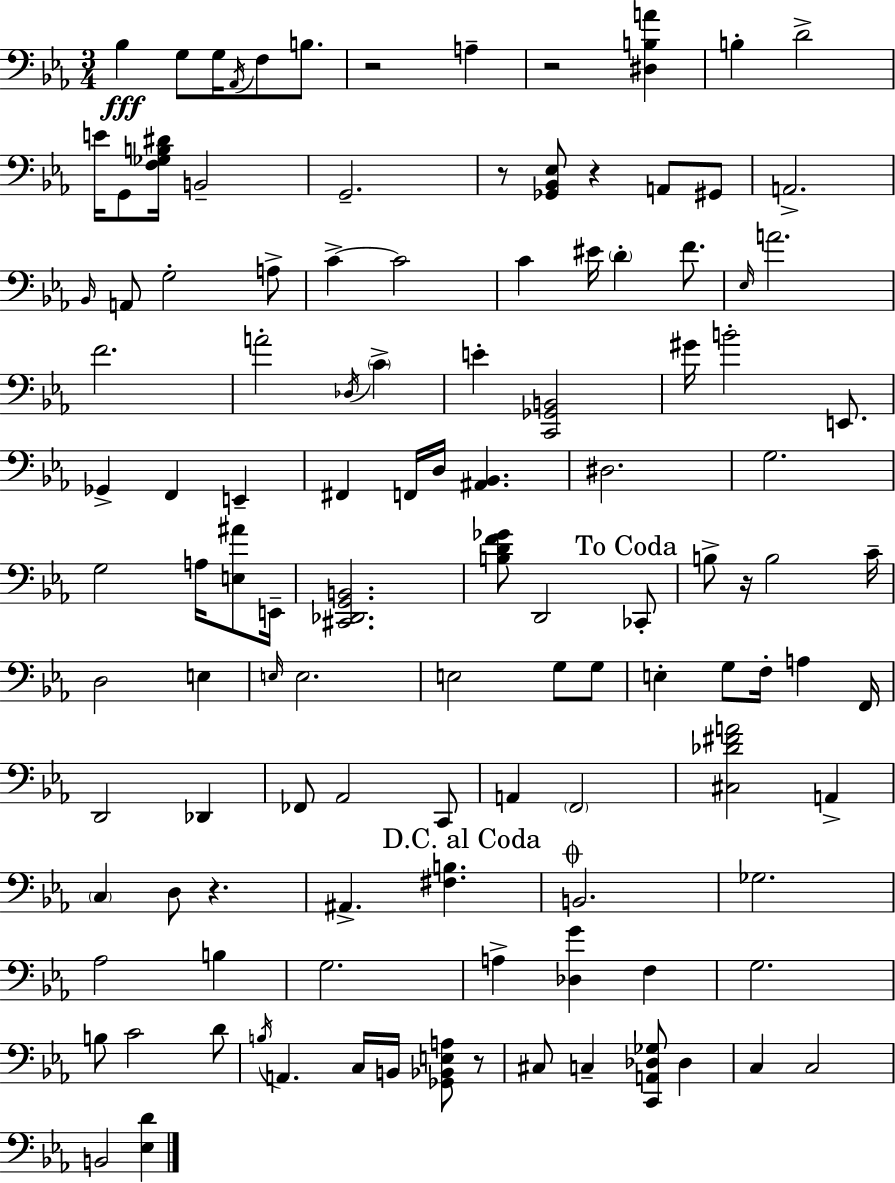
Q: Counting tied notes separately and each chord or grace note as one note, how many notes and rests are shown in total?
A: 117